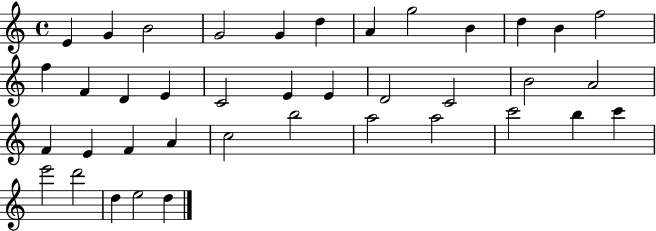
E4/q G4/q B4/h G4/h G4/q D5/q A4/q G5/h B4/q D5/q B4/q F5/h F5/q F4/q D4/q E4/q C4/h E4/q E4/q D4/h C4/h B4/h A4/h F4/q E4/q F4/q A4/q C5/h B5/h A5/h A5/h C6/h B5/q C6/q E6/h D6/h D5/q E5/h D5/q